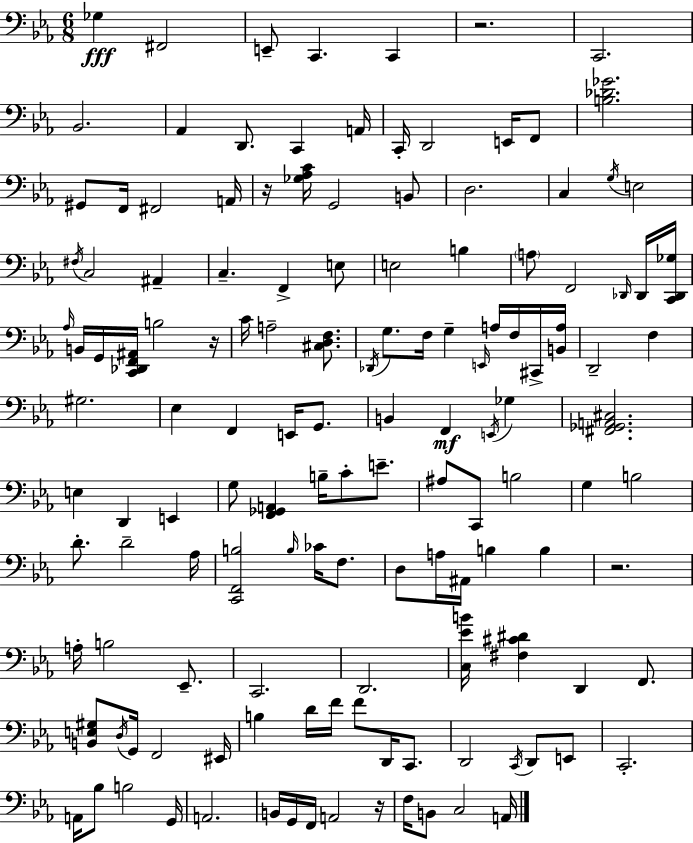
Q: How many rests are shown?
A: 5